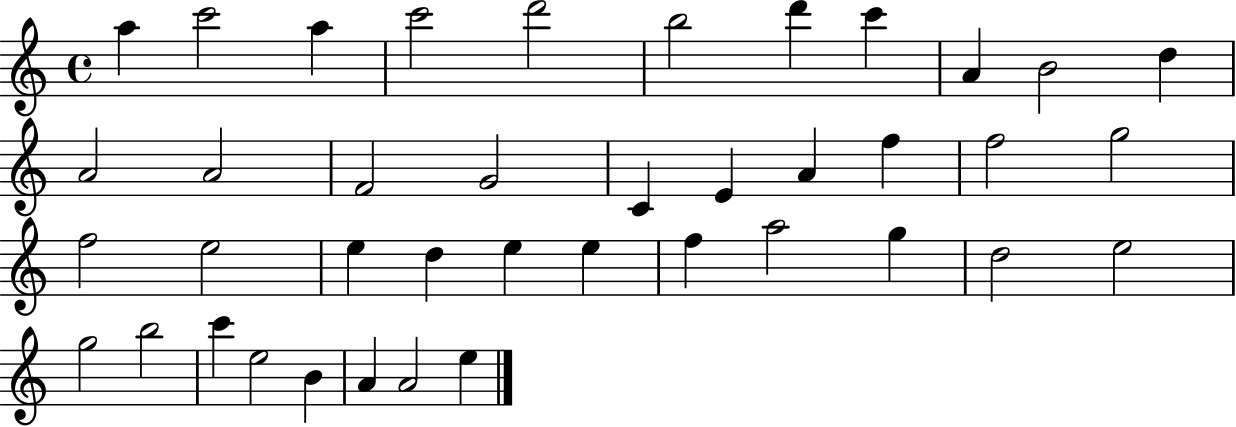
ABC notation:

X:1
T:
M:C
L:1/8
K:C
a2 c'4 a2 | c'4 d'4 | b4 d'2 c'2 | A2 B4 d2 |
A4 A4 | F4 G4 | C2 E2 A2 f2 | f4 g4 |
f4 e4 | e2 d2 e2 e2 | f2 a4 g2 | d4 e4 |
g4 b4 | c'2 e4 B2 | A2 A4 e2 |]